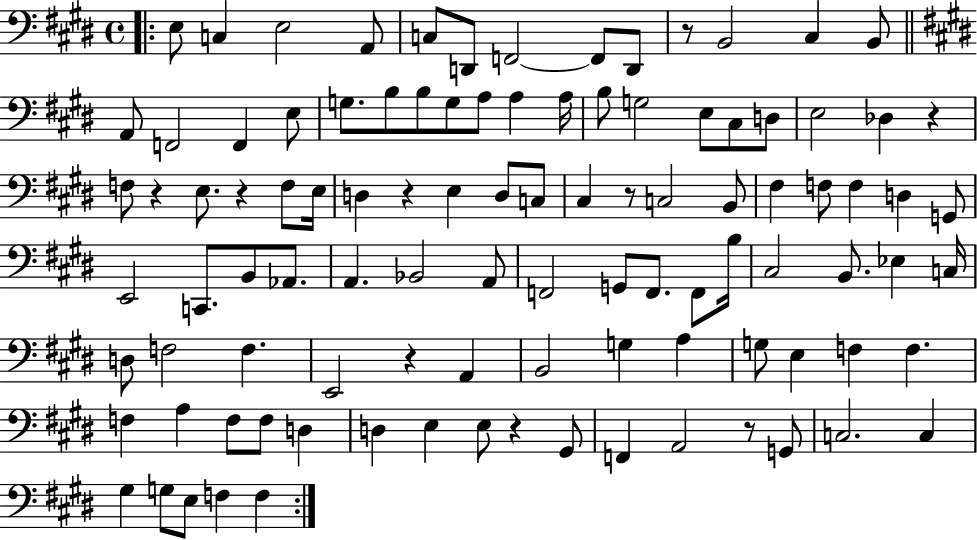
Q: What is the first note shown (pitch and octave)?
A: E3